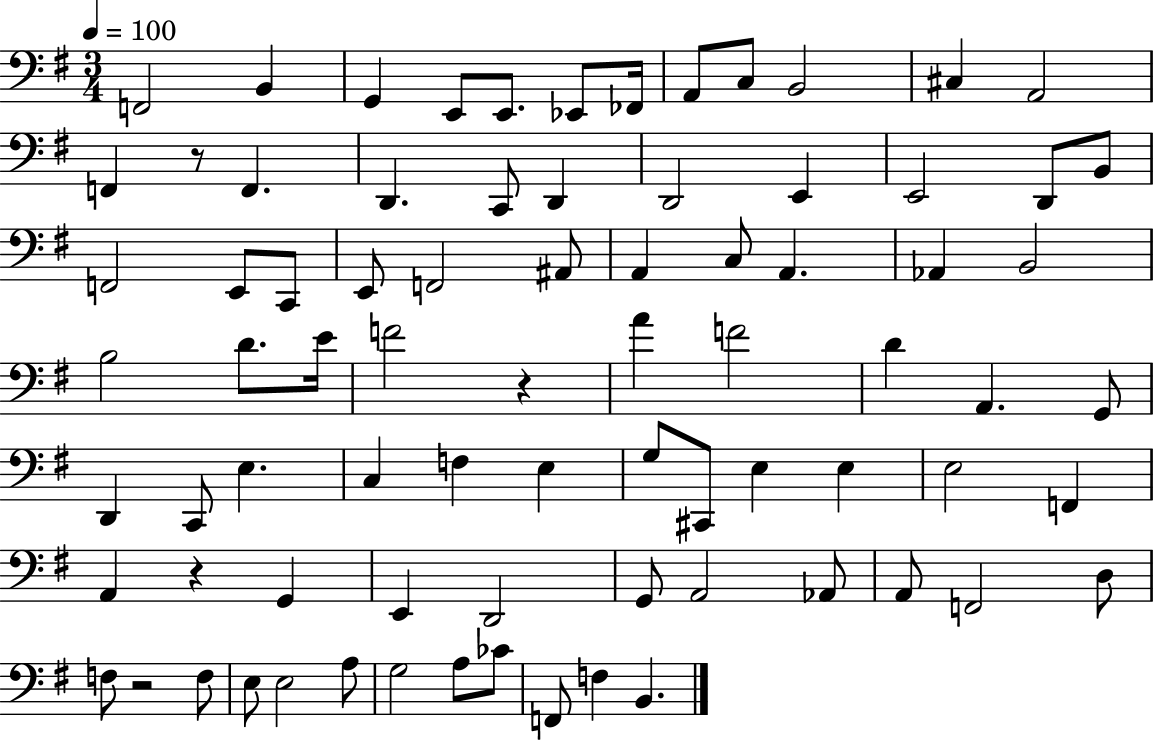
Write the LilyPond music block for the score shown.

{
  \clef bass
  \numericTimeSignature
  \time 3/4
  \key g \major
  \tempo 4 = 100
  f,2 b,4 | g,4 e,8 e,8. ees,8 fes,16 | a,8 c8 b,2 | cis4 a,2 | \break f,4 r8 f,4. | d,4. c,8 d,4 | d,2 e,4 | e,2 d,8 b,8 | \break f,2 e,8 c,8 | e,8 f,2 ais,8 | a,4 c8 a,4. | aes,4 b,2 | \break b2 d'8. e'16 | f'2 r4 | a'4 f'2 | d'4 a,4. g,8 | \break d,4 c,8 e4. | c4 f4 e4 | g8 cis,8 e4 e4 | e2 f,4 | \break a,4 r4 g,4 | e,4 d,2 | g,8 a,2 aes,8 | a,8 f,2 d8 | \break f8 r2 f8 | e8 e2 a8 | g2 a8 ces'8 | f,8 f4 b,4. | \break \bar "|."
}